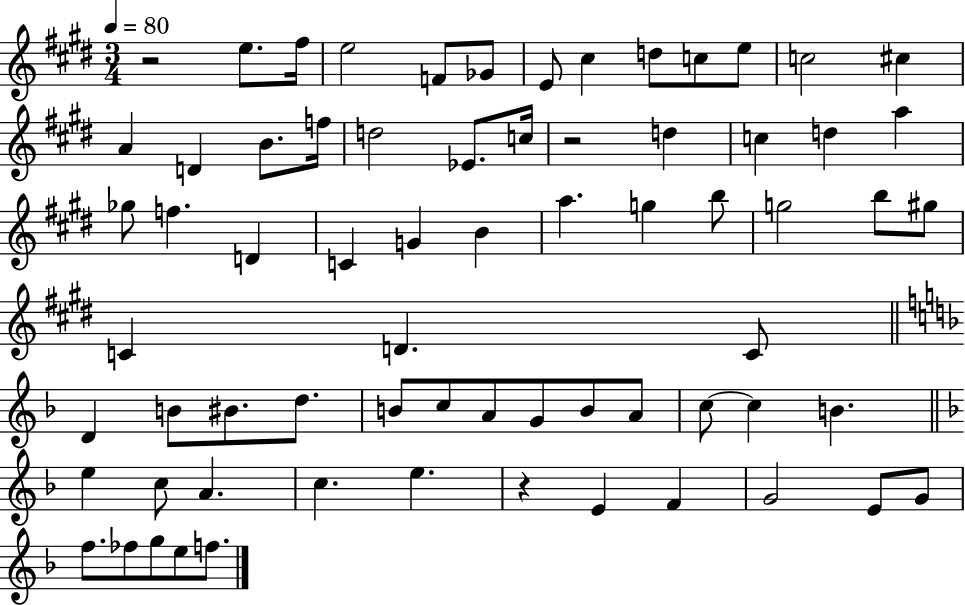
{
  \clef treble
  \numericTimeSignature
  \time 3/4
  \key e \major
  \tempo 4 = 80
  r2 e''8. fis''16 | e''2 f'8 ges'8 | e'8 cis''4 d''8 c''8 e''8 | c''2 cis''4 | \break a'4 d'4 b'8. f''16 | d''2 ees'8. c''16 | r2 d''4 | c''4 d''4 a''4 | \break ges''8 f''4. d'4 | c'4 g'4 b'4 | a''4. g''4 b''8 | g''2 b''8 gis''8 | \break c'4 d'4. c'8 | \bar "||" \break \key d \minor d'4 b'8 bis'8. d''8. | b'8 c''8 a'8 g'8 b'8 a'8 | c''8~ c''4 b'4. | \bar "||" \break \key f \major e''4 c''8 a'4. | c''4. e''4. | r4 e'4 f'4 | g'2 e'8 g'8 | \break f''8. fes''8 g''8 e''8 f''8. | \bar "|."
}